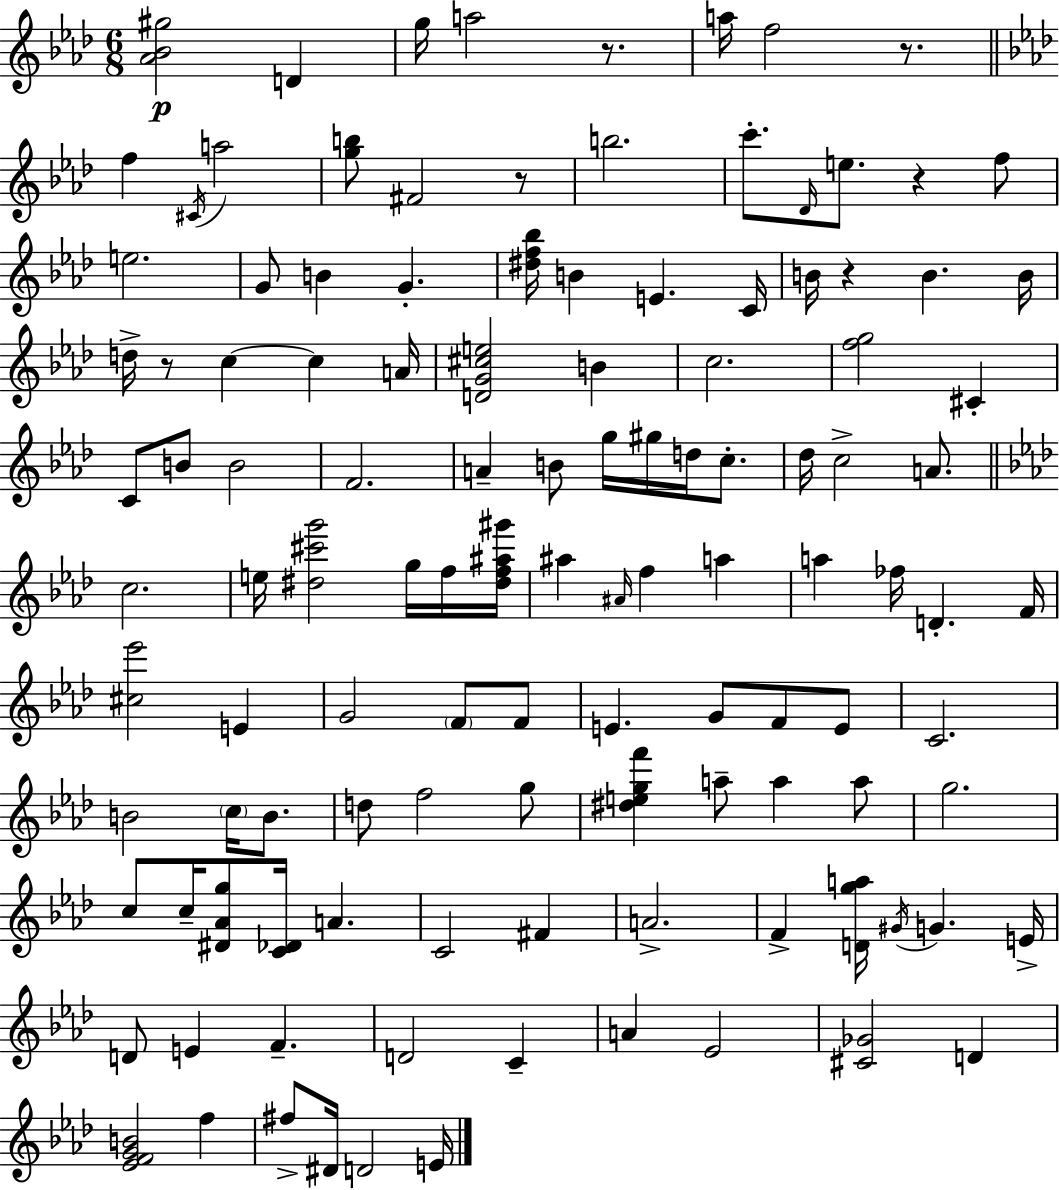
X:1
T:
M:6/8
L:1/8
K:Fm
!p![AB^g]4 =D2 | g/2 =a4 z3/2 | =a/2 f4 z3/2 ||
K:Fm
f2 {/^C/2} =a4 | [g=b] ^F4 z | =b6 | .c'3/2 {D/2} =e3/2 z2 f |
=e6 | G =B2 .G3 | [^dfb]/2 =B2 =E3 C/2 | =B/2 z2 =B3 =B/2 |
!accent!=d/2 z c2- c2 =A/2 | [=DG^c=e]4 =B2 | c6 | [fg]4 .^C2 |
C =B =B4 | F6 | !tenuto!=A2 =B g/2 ^g/2 =d/2 .c3/2 | d/2 !accent!c4 =A3/2 ||
K:Fm
c6 | =e/2 [^d^c'g']4 g/2 f/2 [^df^a^g']/2 | ^a2 {^A/2} f2 =a2 | =a2 _f/2 .=D3 =F/2 |
[^ce']4 =E2 | G4 F F | =E3 G F =E | C6 |
=B4 c/2 =B3/2 | =d f4 g | [^d=egf']2 !tenuto!=a =a2 =a | g6 |
c !tenuto!c/2 [^DAg] [C_D]/2 =A3 | C4 ^F2 | !accent!=A6 | !accent!F2 [=Dg=a]/2 {/^G/2} =G3 !accent!=E/2 |
=D =E2 !tenuto!F3 | =D4 !tenuto!C2 | =A2 E4 | [^C_G]4 =D2 |
[EFG=B]4 f2 | !accent!^f ^D/2 =D4 =E/2 |]